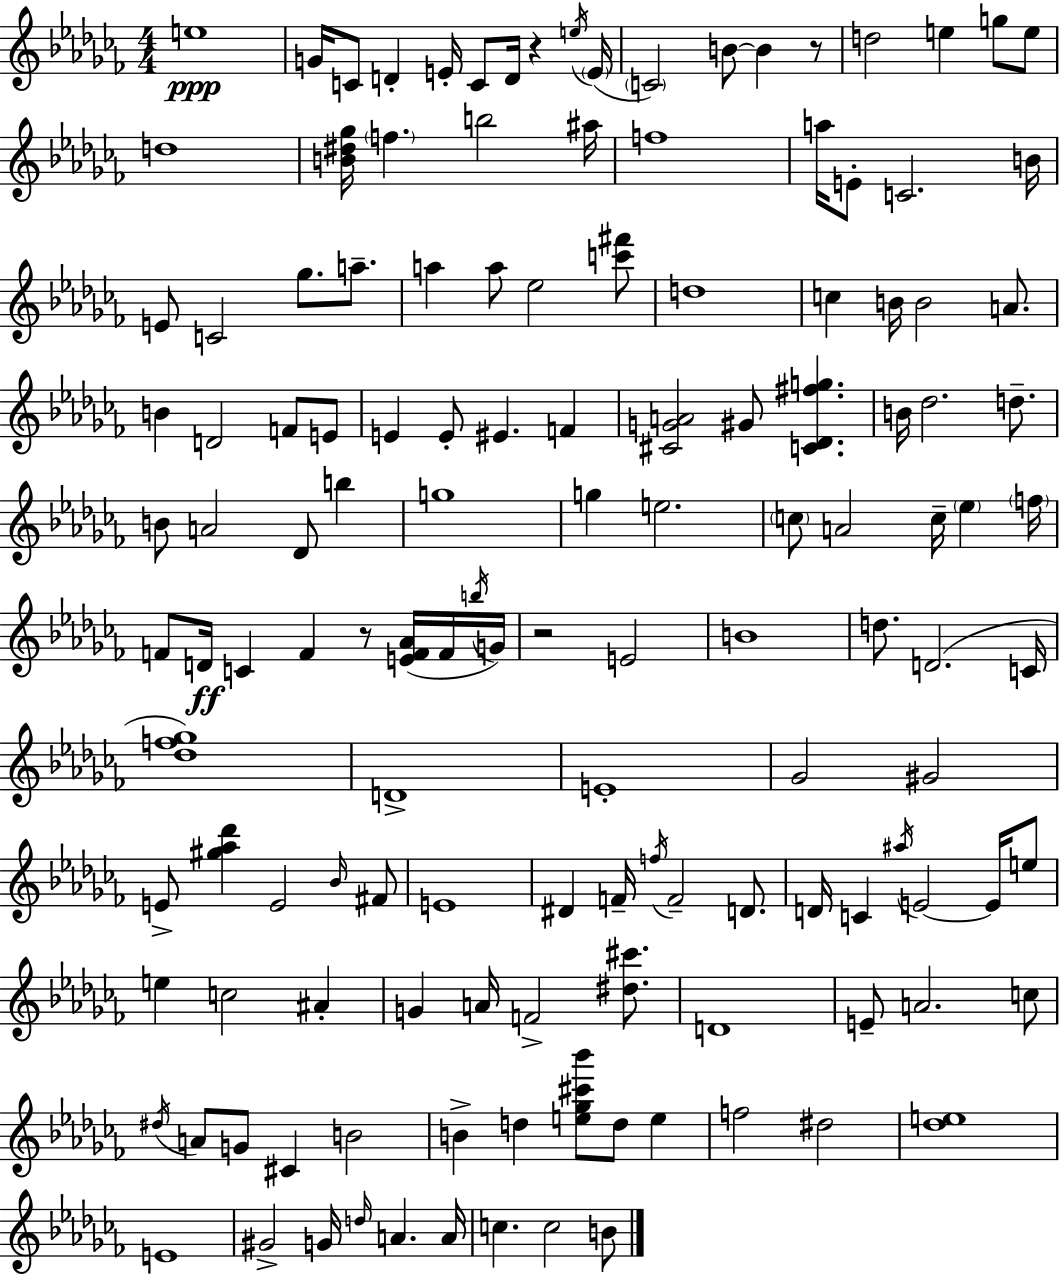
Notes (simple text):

E5/w G4/s C4/e D4/q E4/s C4/e D4/s R/q {E5/s} E4/s C4/h B4/e B4/q R/e D5/h E5/q G5/e E5/e D5/w [B4,D#5,Gb5]/s F5/q. B5/h A#5/s F5/w A5/s E4/e C4/h. B4/s E4/e C4/h Gb5/e. A5/e. A5/q A5/e Eb5/h [C6,F#6]/e D5/w C5/q B4/s B4/h A4/e. B4/q D4/h F4/e E4/e E4/q E4/e E#4/q. F4/q [C#4,G4,A4]/h G#4/e [C4,Db4,F#5,G5]/q. B4/s Db5/h. D5/e. B4/e A4/h Db4/e B5/q G5/w G5/q E5/h. C5/e A4/h C5/s Eb5/q F5/s F4/e D4/s C4/q F4/q R/e [E4,F4,Ab4]/s F4/s {B5/s} G4/s R/h E4/h B4/w D5/e. D4/h. C4/s [Db5,F5,Gb5]/w D4/w E4/w Gb4/h G#4/h E4/e [G#5,Ab5,Db6]/q E4/h {Bb4/s} F#4/e E4/w D#4/q F4/s {F5/s} F4/h D4/e. D4/s C4/q {A#5/s} E4/h E4/s E5/e E5/q C5/h A#4/q G4/q A4/s F4/h [D#5,C#6]/e. D4/w E4/e A4/h. C5/e {D#5/s} A4/e G4/e C#4/q B4/h B4/q D5/q [E5,Gb5,C#6,Bb6]/e D5/e E5/q F5/h D#5/h [Db5,E5]/w E4/w G#4/h G4/s {D5/s} A4/q. A4/s C5/q. C5/h B4/e